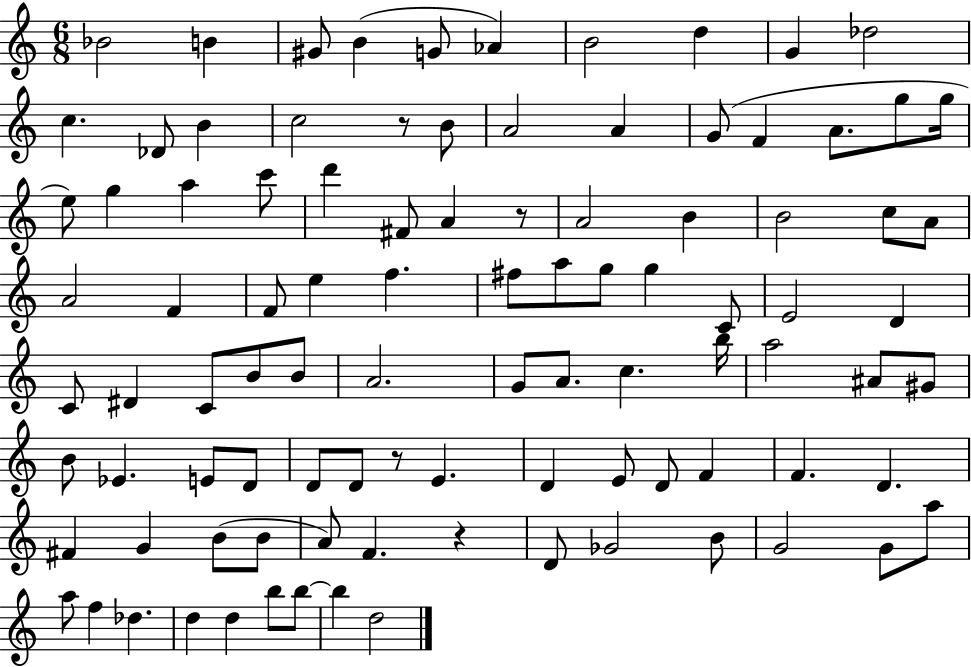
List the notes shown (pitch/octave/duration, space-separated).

Bb4/h B4/q G#4/e B4/q G4/e Ab4/q B4/h D5/q G4/q Db5/h C5/q. Db4/e B4/q C5/h R/e B4/e A4/h A4/q G4/e F4/q A4/e. G5/e G5/s E5/e G5/q A5/q C6/e D6/q F#4/e A4/q R/e A4/h B4/q B4/h C5/e A4/e A4/h F4/q F4/e E5/q F5/q. F#5/e A5/e G5/e G5/q C4/e E4/h D4/q C4/e D#4/q C4/e B4/e B4/e A4/h. G4/e A4/e. C5/q. B5/s A5/h A#4/e G#4/e B4/e Eb4/q. E4/e D4/e D4/e D4/e R/e E4/q. D4/q E4/e D4/e F4/q F4/q. D4/q. F#4/q G4/q B4/e B4/e A4/e F4/q. R/q D4/e Gb4/h B4/e G4/h G4/e A5/e A5/e F5/q Db5/q. D5/q D5/q B5/e B5/e B5/q D5/h